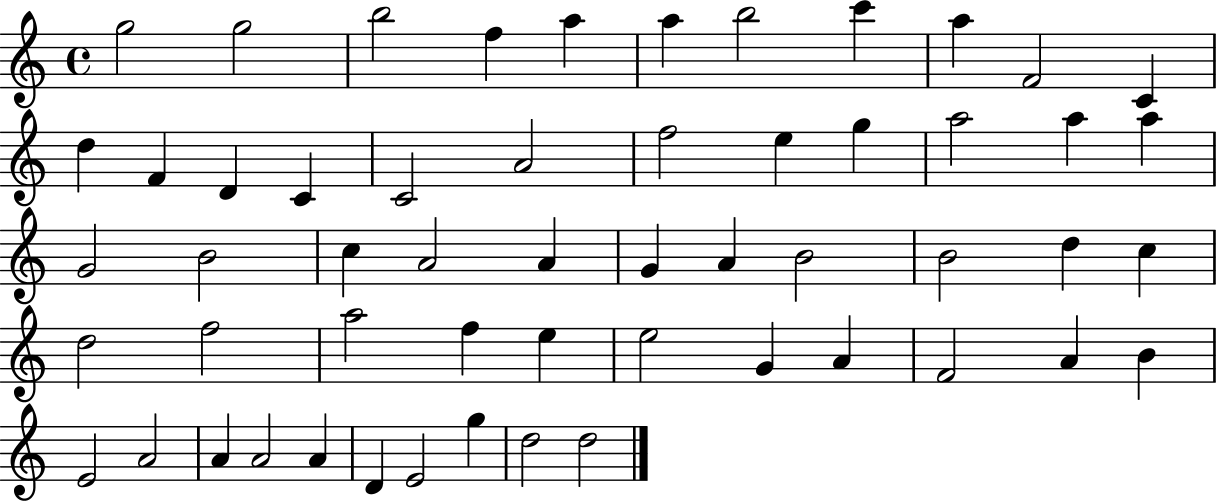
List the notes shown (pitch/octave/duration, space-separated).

G5/h G5/h B5/h F5/q A5/q A5/q B5/h C6/q A5/q F4/h C4/q D5/q F4/q D4/q C4/q C4/h A4/h F5/h E5/q G5/q A5/h A5/q A5/q G4/h B4/h C5/q A4/h A4/q G4/q A4/q B4/h B4/h D5/q C5/q D5/h F5/h A5/h F5/q E5/q E5/h G4/q A4/q F4/h A4/q B4/q E4/h A4/h A4/q A4/h A4/q D4/q E4/h G5/q D5/h D5/h